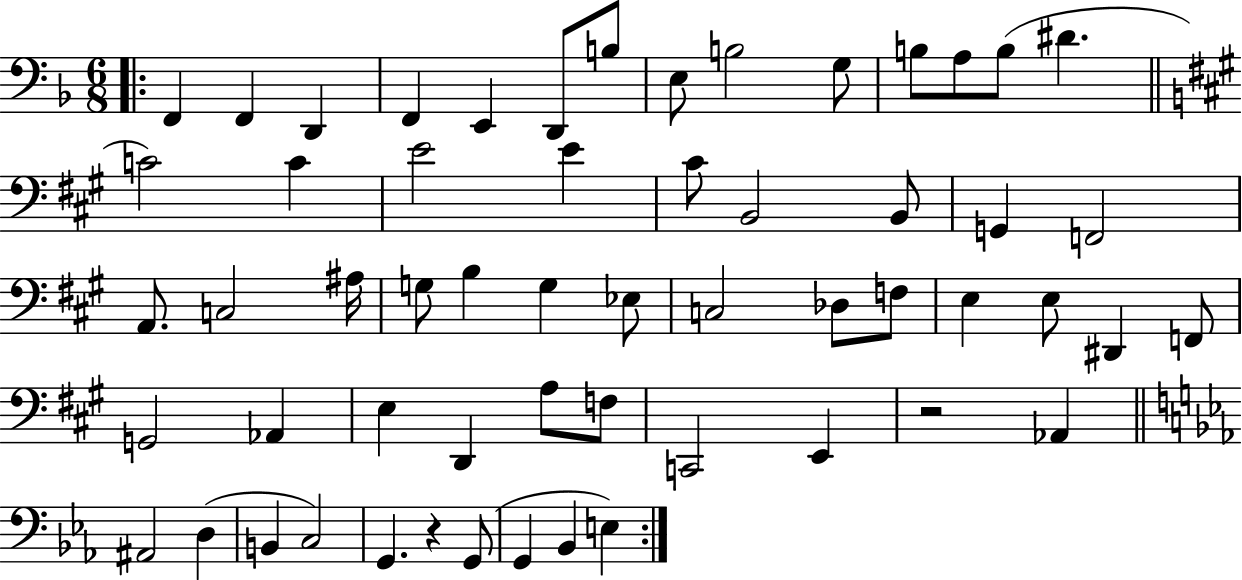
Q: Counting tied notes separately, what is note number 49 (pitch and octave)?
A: B2